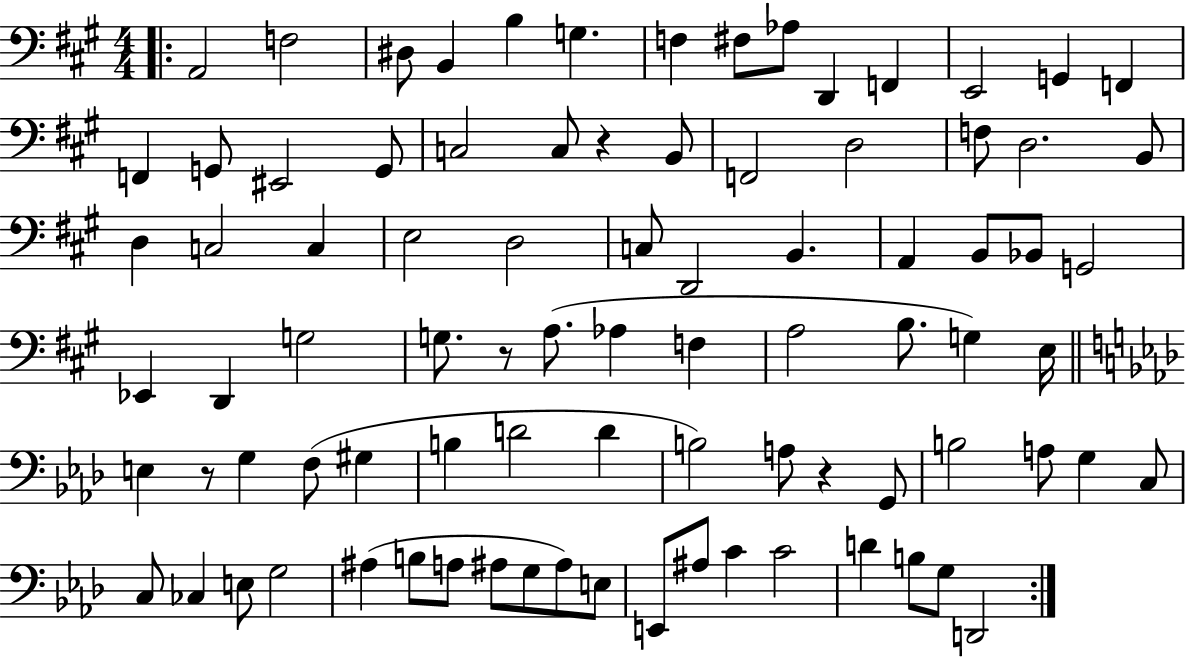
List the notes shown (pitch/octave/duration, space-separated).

A2/h F3/h D#3/e B2/q B3/q G3/q. F3/q F#3/e Ab3/e D2/q F2/q E2/h G2/q F2/q F2/q G2/e E#2/h G2/e C3/h C3/e R/q B2/e F2/h D3/h F3/e D3/h. B2/e D3/q C3/h C3/q E3/h D3/h C3/e D2/h B2/q. A2/q B2/e Bb2/e G2/h Eb2/q D2/q G3/h G3/e. R/e A3/e. Ab3/q F3/q A3/h B3/e. G3/q E3/s E3/q R/e G3/q F3/e G#3/q B3/q D4/h D4/q B3/h A3/e R/q G2/e B3/h A3/e G3/q C3/e C3/e Cb3/q E3/e G3/h A#3/q B3/e A3/e A#3/e G3/e A#3/e E3/e E2/e A#3/e C4/q C4/h D4/q B3/e G3/e D2/h